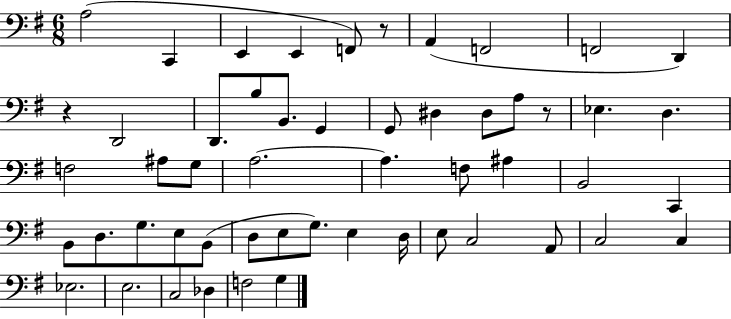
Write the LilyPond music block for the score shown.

{
  \clef bass
  \numericTimeSignature
  \time 6/8
  \key g \major
  a2( c,4 | e,4 e,4 f,8) r8 | a,4( f,2 | f,2 d,4) | \break r4 d,2 | d,8. b8 b,8. g,4 | g,8 dis4 dis8 a8 r8 | ees4. d4. | \break f2 ais8 g8 | a2.~ | a4. f8 ais4 | b,2 c,4 | \break b,8 d8. g8. e8 b,8( | d8 e8 g8.) e4 d16 | e8 c2 a,8 | c2 c4 | \break ees2. | e2. | c2 des4 | f2 g4 | \break \bar "|."
}